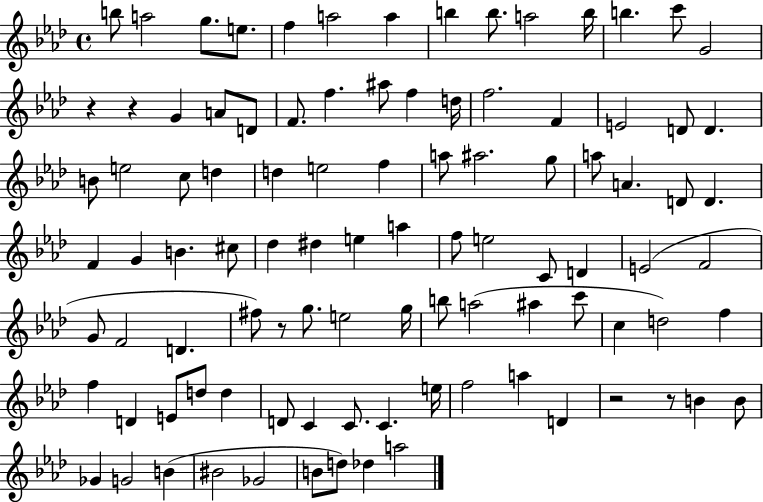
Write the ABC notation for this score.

X:1
T:
M:C
L:1/8
K:Ab
=b =a4 g3/2 =e3/2 | f2 =a4 =a2 | =b2 =b3/2 =a4 =b/2 | =b3 c' G4 |
z2 z2 G2 =A =D | F3/2 f3 ^a f2 =d/2 | f6 F2 | =E4 =D =D3 |
=B =e4 c =d2 | =d2 =e4 f2 | =a ^a6 g | =a =A3 =D =D3 |
F2 G2 =B3 ^c | d2 ^d2 =e2 =a2 | f =e4 C =D2 | (=E4 F4 |
G F4 =D3 | ^f) z g3/2 =e4 g/2 | =b (=a4 ^a2 c' | c2 =d4) f2 |
f2 =D2 =E =d =d2 | =D C2 C3/2 C3 =e/2 | f4 =a2 =D2 | z4 z =B2 =B |
_G2 =G4 (=B2 | ^B4 _G4 | =B =d) _d2 =a4 |]